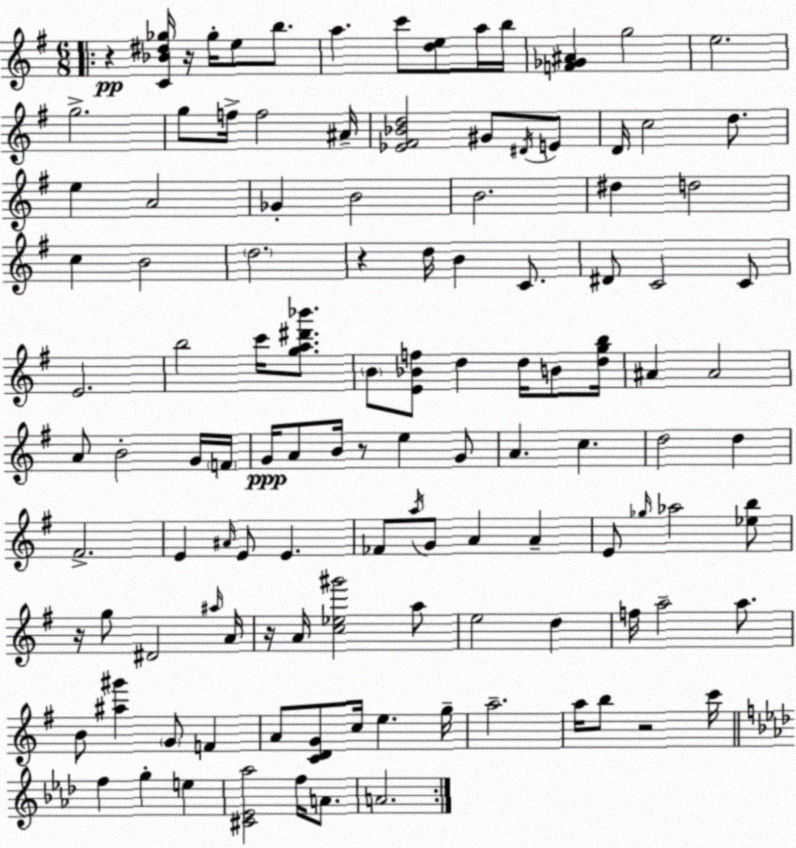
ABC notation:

X:1
T:
M:6/8
L:1/8
K:Em
|: !pp!z2 [C_B^d_g]/2 z/2 ._g/2 e =b3/2 | a3 c' [de] a/2 b/2 | [=F_G^A]2 =g4 | e6 |
!accent!g6 | g !accent!=f/2 =f4 !tenuto!^A/2 | [_EF_Bd]4 ^G {/^D/2} =E | D/2 c4 d3/2 |
e2 A4 | ._G2 B4 | B6 | ^d2 =d4 |
c2 B4 | d6 | z2 d/2 B2 C3/2 | ^D C4 C |
E6 | b4 c'/2 [ga^d'_b']3/2 | B [E_B=f] d2 d/2 =B [dg=b]/2 | ^A2 ^A4 |
A .B4 G/2 =F/2 | !ppp!G/2 A B/2 z e2 G | A3 c3 | d4 d2 |
!accent!F6 | E2 {^A/2} E E3 | _F {/a/2} G A2 !tenuto!A2 | E {_g/2} _a4 [_eb] |
z/2 g ^D4 {^a/2} =A/2 | z/2 A/2 [c_e^g']4 a | e4 d2 | =f/2 !tenuto!a4 a3/2 |
B [^a^g']2 =G =F2 | A [CDG] c/2 e3 !tenuto!g/2 | !tenuto!a6 | a/2 b z4 c'/2 ||
K:Ab
f2 .g2 =e2 | [^CEa]4 f/2 =A3/2 | =A6 :|